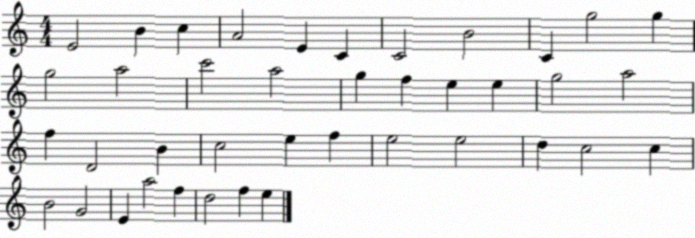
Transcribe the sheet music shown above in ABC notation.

X:1
T:
M:4/4
L:1/8
K:C
E4 B2 c2 | A4 E2 C2 | C4 B4 | C2 g4 g2 |
g4 a4 | c'4 a4 | g2 f2 e2 e2 | g4 a4 |
f2 D4 B2 | c4 e2 f2 | e4 e4 | d2 c4 c2 |
B4 G4 | E2 a4 f2 | d4 f2 e2 |]